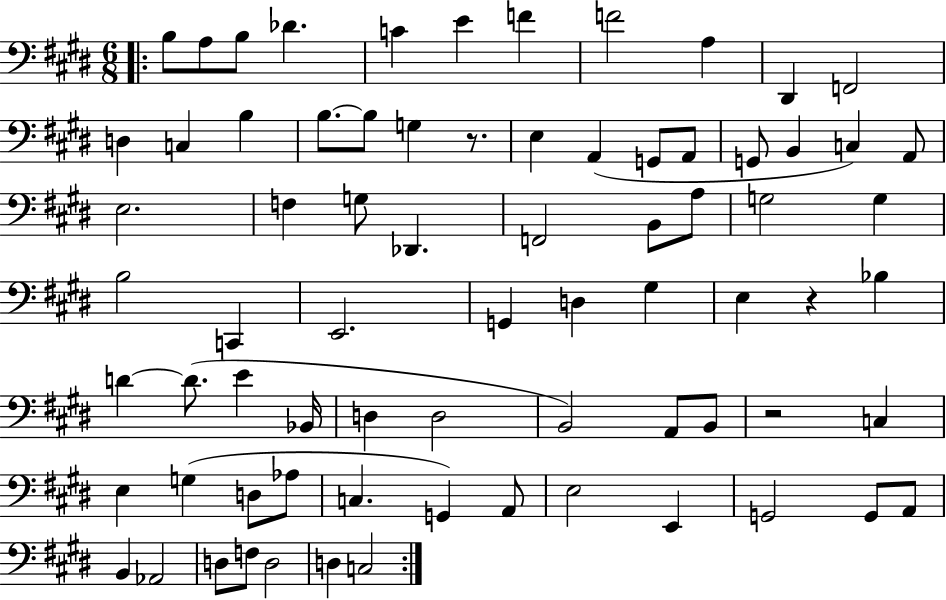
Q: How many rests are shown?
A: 3